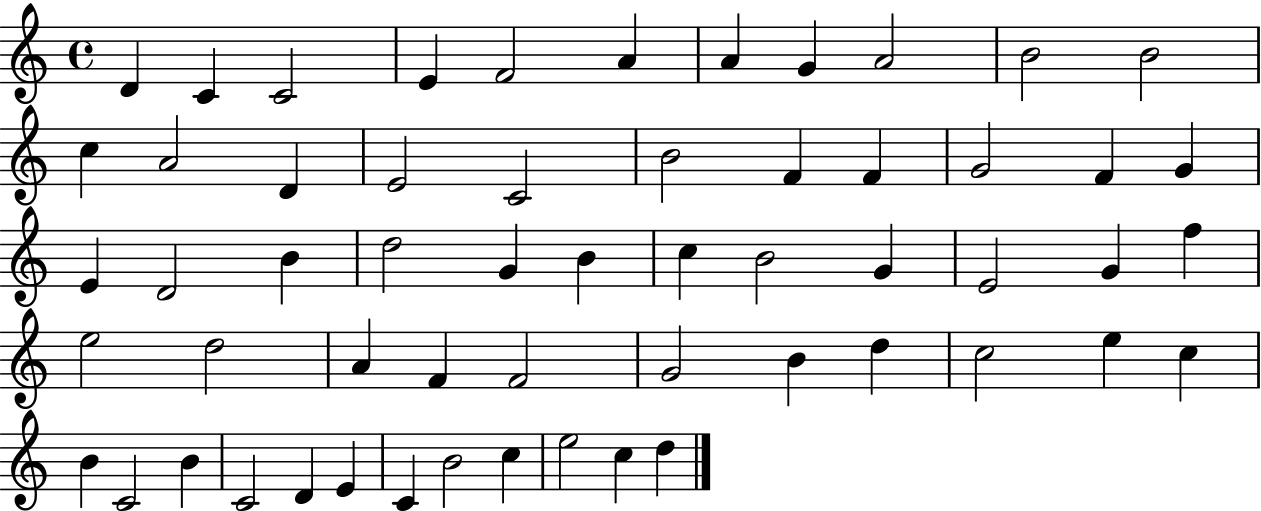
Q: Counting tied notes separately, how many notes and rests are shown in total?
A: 57